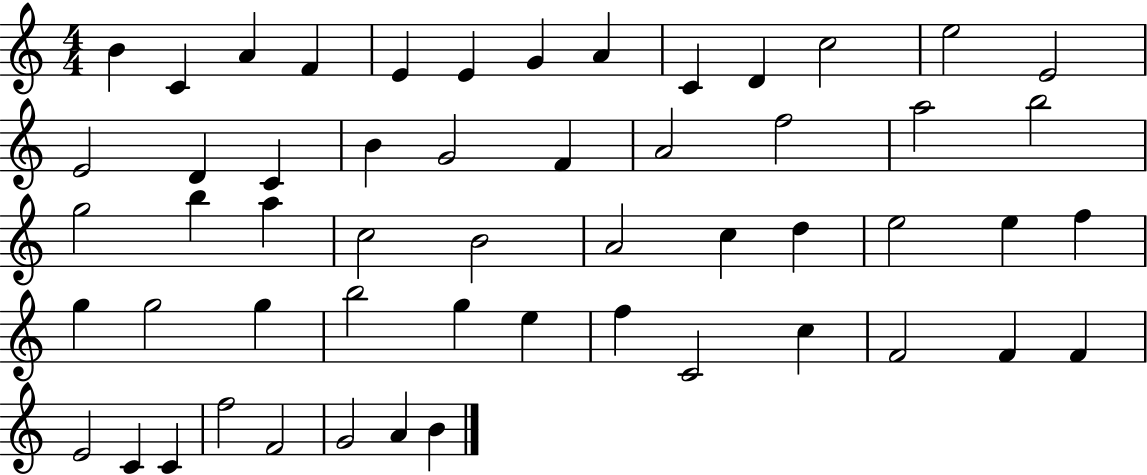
{
  \clef treble
  \numericTimeSignature
  \time 4/4
  \key c \major
  b'4 c'4 a'4 f'4 | e'4 e'4 g'4 a'4 | c'4 d'4 c''2 | e''2 e'2 | \break e'2 d'4 c'4 | b'4 g'2 f'4 | a'2 f''2 | a''2 b''2 | \break g''2 b''4 a''4 | c''2 b'2 | a'2 c''4 d''4 | e''2 e''4 f''4 | \break g''4 g''2 g''4 | b''2 g''4 e''4 | f''4 c'2 c''4 | f'2 f'4 f'4 | \break e'2 c'4 c'4 | f''2 f'2 | g'2 a'4 b'4 | \bar "|."
}